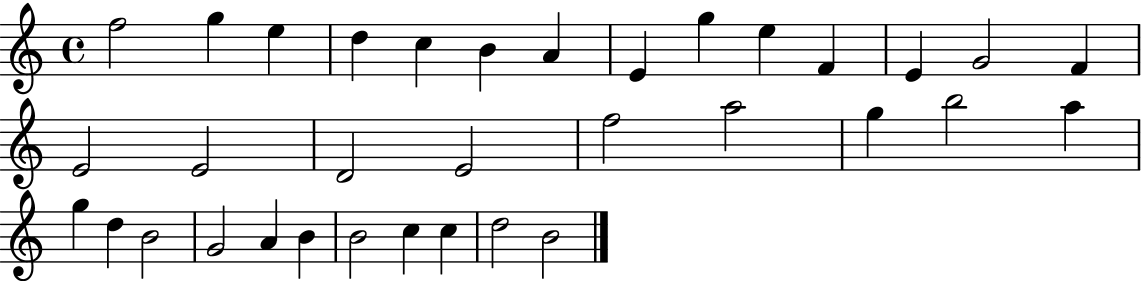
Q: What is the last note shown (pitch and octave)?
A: B4